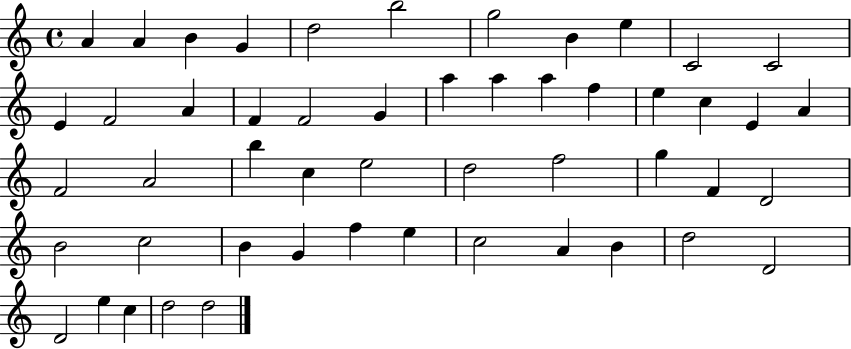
{
  \clef treble
  \time 4/4
  \defaultTimeSignature
  \key c \major
  a'4 a'4 b'4 g'4 | d''2 b''2 | g''2 b'4 e''4 | c'2 c'2 | \break e'4 f'2 a'4 | f'4 f'2 g'4 | a''4 a''4 a''4 f''4 | e''4 c''4 e'4 a'4 | \break f'2 a'2 | b''4 c''4 e''2 | d''2 f''2 | g''4 f'4 d'2 | \break b'2 c''2 | b'4 g'4 f''4 e''4 | c''2 a'4 b'4 | d''2 d'2 | \break d'2 e''4 c''4 | d''2 d''2 | \bar "|."
}